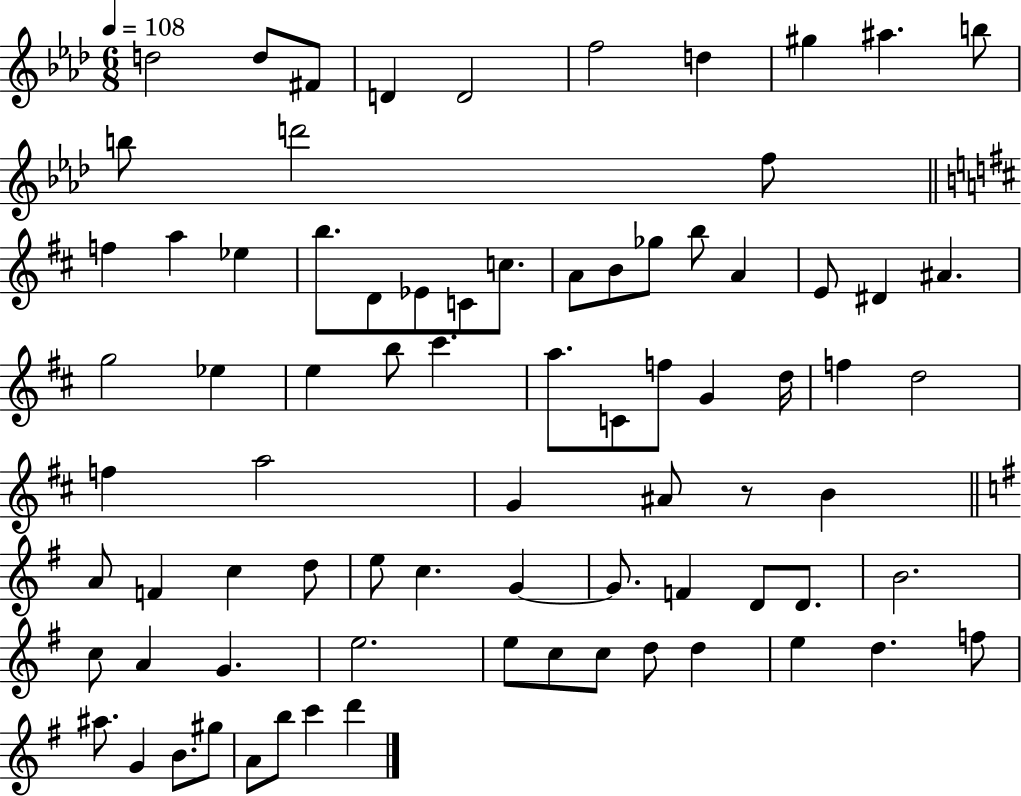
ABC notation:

X:1
T:
M:6/8
L:1/8
Q:1/4=108
K:Ab
=d4 =d ^F | =D2 =D4 | f4 =d2 | ^g2 ^a3 =b |
=b =d'4 f ||
K:D
=f2 a2 _e2 | b3/2 D _E =C =c3/2 | A B _g b A2 | E ^D2 ^A3 |
g4 _e2 | e2 b c'3 | a3/2 =C =f G2 d/2 | =f2 d4 |
=f2 a4 | G2 ^A z B2 ||
K:G
A =F2 c2 d | e c3 G2- | G3/2 =F2 D D3/2 | B6 |
c A2 G3 | e6 | e c c d d2 | e2 d3 =f |
^a3/2 G2 B3/2 ^g | A b c'2 d'2 |]